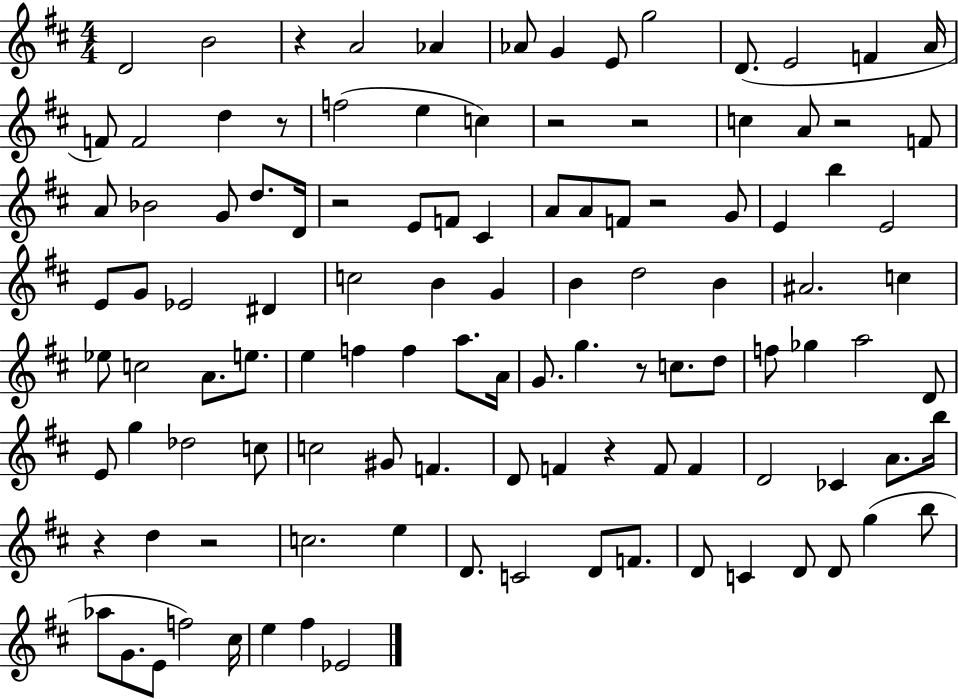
D4/h B4/h R/q A4/h Ab4/q Ab4/e G4/q E4/e G5/h D4/e. E4/h F4/q A4/s F4/e F4/h D5/q R/e F5/h E5/q C5/q R/h R/h C5/q A4/e R/h F4/e A4/e Bb4/h G4/e D5/e. D4/s R/h E4/e F4/e C#4/q A4/e A4/e F4/e R/h G4/e E4/q B5/q E4/h E4/e G4/e Eb4/h D#4/q C5/h B4/q G4/q B4/q D5/h B4/q A#4/h. C5/q Eb5/e C5/h A4/e. E5/e. E5/q F5/q F5/q A5/e. A4/s G4/e. G5/q. R/e C5/e. D5/e F5/e Gb5/q A5/h D4/e E4/e G5/q Db5/h C5/e C5/h G#4/e F4/q. D4/e F4/q R/q F4/e F4/q D4/h Cb4/q A4/e. B5/s R/q D5/q R/h C5/h. E5/q D4/e. C4/h D4/e F4/e. D4/e C4/q D4/e D4/e G5/q B5/e Ab5/e G4/e. E4/e F5/h C#5/s E5/q F#5/q Eb4/h